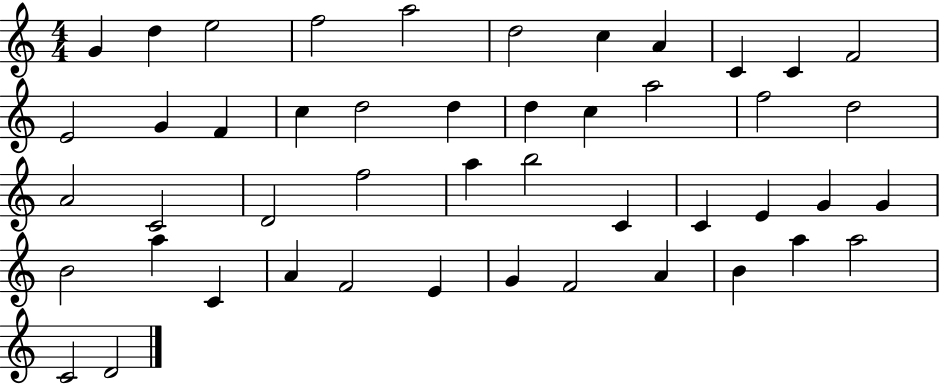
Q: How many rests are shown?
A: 0